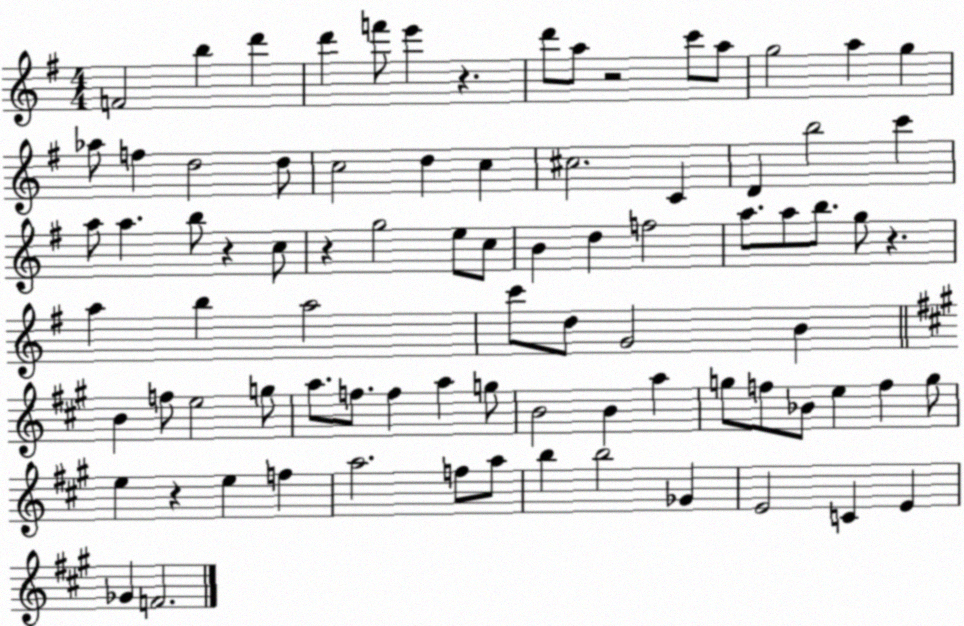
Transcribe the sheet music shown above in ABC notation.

X:1
T:
M:4/4
L:1/8
K:G
=F4 b2 d'2 | d'2 =f' e'2 z3 | d' a z4 c' a | g4 a2 g2 |
_a =f2 d4 d | c4 d2 c2 | ^c6 =C2 | D2 b4 c'2 |
a a3 b z2 c | z2 g4 e c | B2 d2 =f4 | a3/2 a b3/2 g z3 |
a2 b2 a4 | c' d G4 B2 ||
K:A
B2 =f e4 =g | a3/2 =f3/2 =f2 a2 =g | B4 B2 a2 | =g =f _B e2 =f2 =g |
e2 z2 e2 =f2 | a6 =f a | b2 b4 _G2 | E4 =C2 E2 |
_G2 =F6 |]